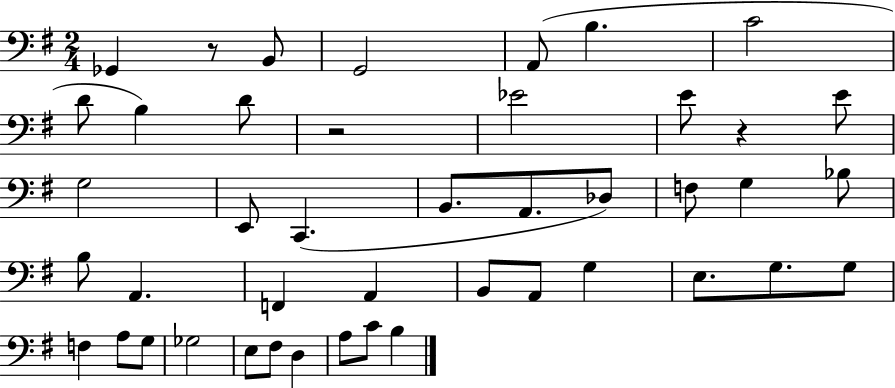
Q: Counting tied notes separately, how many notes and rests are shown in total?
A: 44